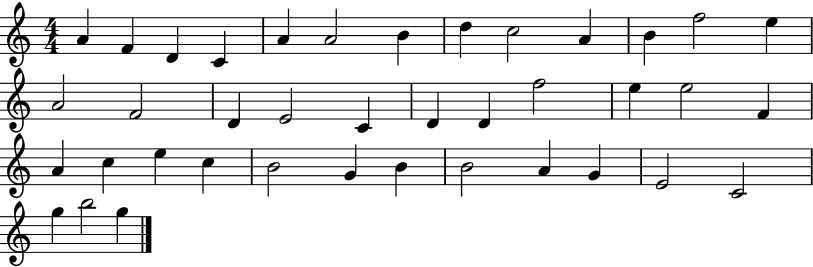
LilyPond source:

{
  \clef treble
  \numericTimeSignature
  \time 4/4
  \key c \major
  a'4 f'4 d'4 c'4 | a'4 a'2 b'4 | d''4 c''2 a'4 | b'4 f''2 e''4 | \break a'2 f'2 | d'4 e'2 c'4 | d'4 d'4 f''2 | e''4 e''2 f'4 | \break a'4 c''4 e''4 c''4 | b'2 g'4 b'4 | b'2 a'4 g'4 | e'2 c'2 | \break g''4 b''2 g''4 | \bar "|."
}